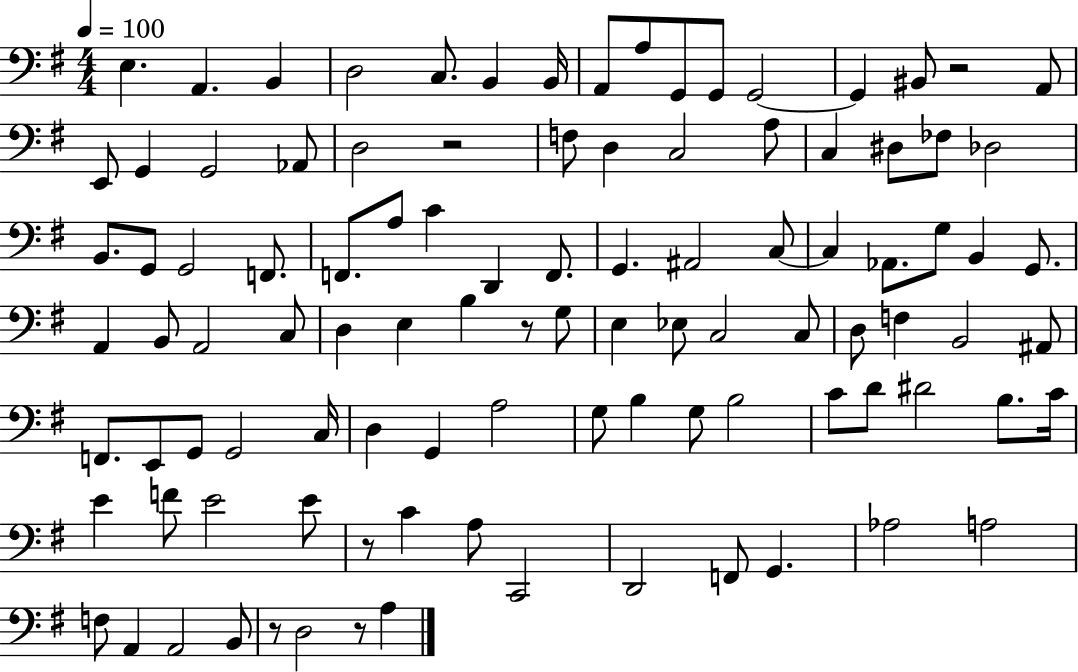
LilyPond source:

{
  \clef bass
  \numericTimeSignature
  \time 4/4
  \key g \major
  \tempo 4 = 100
  e4. a,4. b,4 | d2 c8. b,4 b,16 | a,8 a8 g,8 g,8 g,2~ | g,4 bis,8 r2 a,8 | \break e,8 g,4 g,2 aes,8 | d2 r2 | f8 d4 c2 a8 | c4 dis8 fes8 des2 | \break b,8. g,8 g,2 f,8. | f,8. a8 c'4 d,4 f,8. | g,4. ais,2 c8~ | c4 aes,8. g8 b,4 g,8. | \break a,4 b,8 a,2 c8 | d4 e4 b4 r8 g8 | e4 ees8 c2 c8 | d8 f4 b,2 ais,8 | \break f,8. e,8 g,8 g,2 c16 | d4 g,4 a2 | g8 b4 g8 b2 | c'8 d'8 dis'2 b8. c'16 | \break e'4 f'8 e'2 e'8 | r8 c'4 a8 c,2 | d,2 f,8 g,4. | aes2 a2 | \break f8 a,4 a,2 b,8 | r8 d2 r8 a4 | \bar "|."
}